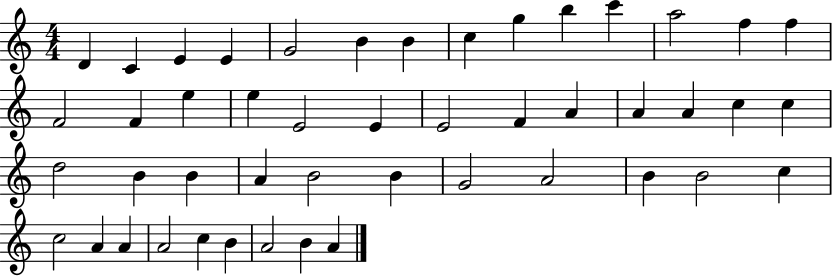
X:1
T:
M:4/4
L:1/8
K:C
D2 C2 E2 E2 | G4 B2 B2 | c2 g2 b2 c'2 | a4 f2 f2 |
F4 F2 e2 | e2 E4 E2 | E4 F2 A2 | A2 A2 c2 c2 |
d4 B2 B2 | A2 B4 B2 | G4 A4 | B2 B4 c2 |
c4 A2 A2 | A4 c2 B2 | A4 B2 A2 |]